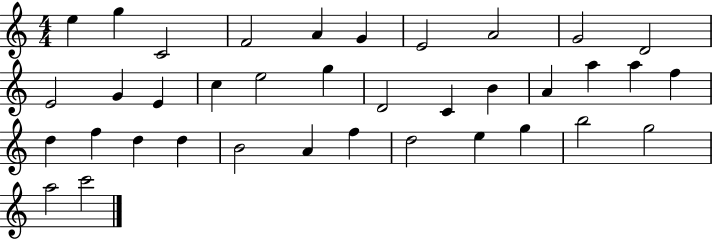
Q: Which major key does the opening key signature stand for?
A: C major